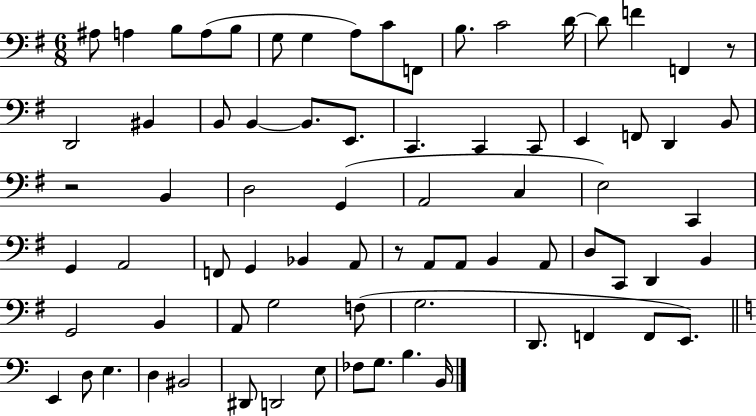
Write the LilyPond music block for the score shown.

{
  \clef bass
  \numericTimeSignature
  \time 6/8
  \key g \major
  ais8 a4 b8 a8( b8 | g8 g4 a8) c'8 f,8 | b8. c'2 d'16~ | d'8 f'4 f,4 r8 | \break d,2 bis,4 | b,8 b,4~ b,8. e,8. | c,4. c,4 c,8 | e,4 f,8 d,4 b,8 | \break r2 b,4 | d2 g,4( | a,2 c4 | e2) c,4 | \break g,4 a,2 | f,8 g,4 bes,4 a,8 | r8 a,8 a,8 b,4 a,8 | d8 c,8 d,4 b,4 | \break g,2 b,4 | a,8 g2 f8( | g2. | d,8. f,4 f,8 e,8.) | \break \bar "||" \break \key a \minor e,4 d8 e4. | d4 bis,2 | dis,8 d,2 e8 | fes8 g8. b4. b,16 | \break \bar "|."
}